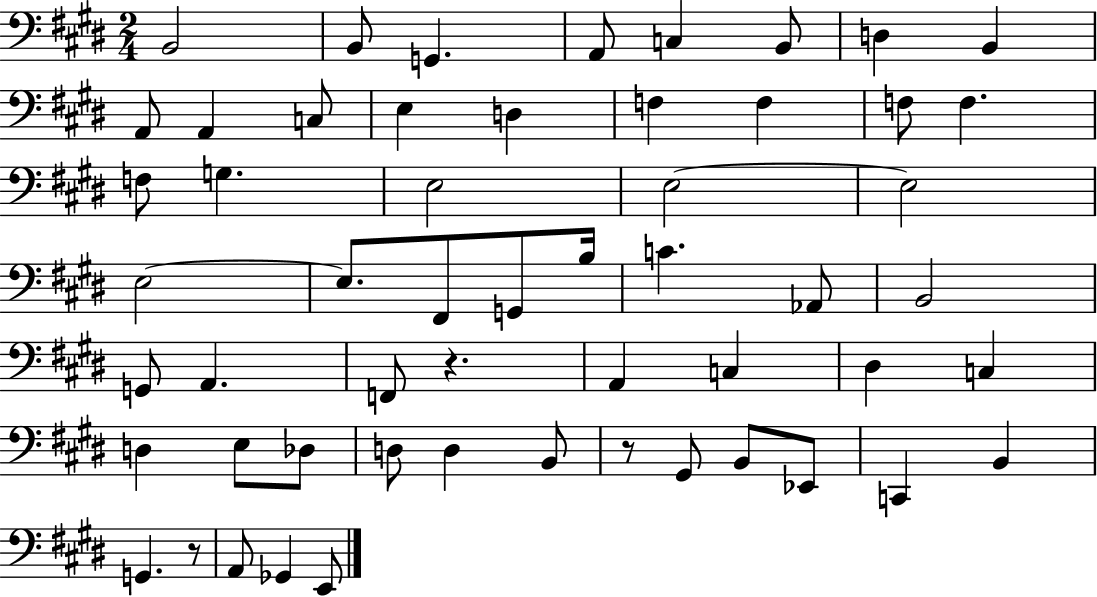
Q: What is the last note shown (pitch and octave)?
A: E2